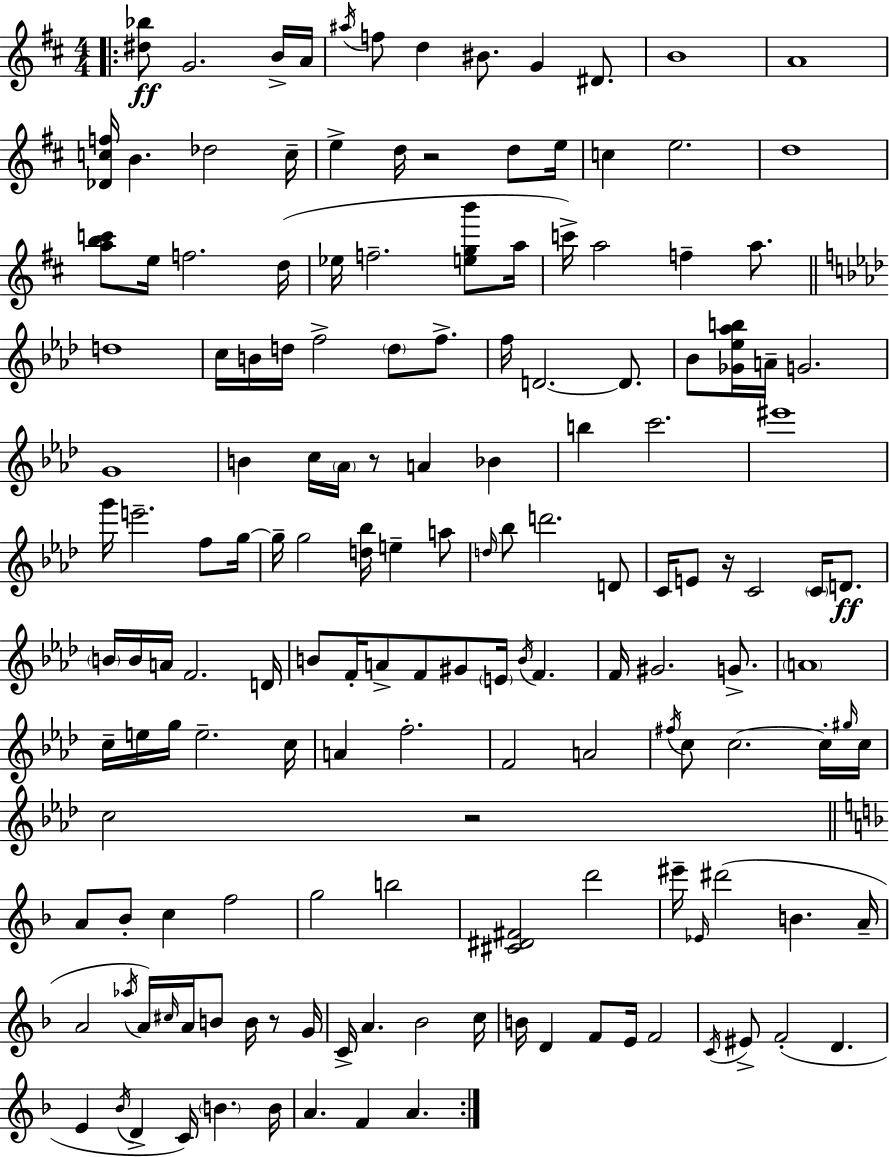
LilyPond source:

{
  \clef treble
  \numericTimeSignature
  \time 4/4
  \key d \major
  \repeat volta 2 { \bar ".|:" <dis'' bes''>8\ff g'2. b'16-> a'16 | \acciaccatura { ais''16 } f''8 d''4 bis'8. g'4 dis'8. | b'1 | a'1 | \break <des' c'' f''>16 b'4. des''2 c''16-- | e''4-> d''16 r2 d''8 e''16 | c''4 e''2. | d''1 | \break <a'' b'' c'''>8 e''16 f''2. d''16( | ees''16 f''2.-- <e'' g'' b'''>8 a''16 | c'''16->) a''2 f''4-- a''8. | \bar "||" \break \key aes \major d''1 | c''16 b'16 d''16 f''2-> \parenthesize d''8 f''8.-> | f''16 d'2.~ d'8. | bes'8 <ges' ees'' aes'' b''>16 a'16-- g'2. | \break g'1 | b'4 c''16 \parenthesize aes'16 r8 a'4 bes'4 | b''4 c'''2. | eis'''1 | \break g'''16 e'''2.-- f''8 g''16~ | g''16-- g''2 <d'' bes''>16 e''4-- a''8 | \grace { d''16 } bes''8 d'''2. d'8 | c'16 e'8 r16 c'2 \parenthesize c'16 d'8.\ff | \break \parenthesize b'16 b'16 a'16 f'2. d'16 | b'8 f'16-. a'8-> f'8 gis'8 \parenthesize e'16 \acciaccatura { b'16 } f'4. | f'16 gis'2. g'8.-> | \parenthesize a'1 | \break c''16-- e''16 g''16 e''2.-- c''16 | a'4 f''2.-. | f'2 a'2 | \acciaccatura { fis''16 } c''8 c''2.~ c''16-. \grace { gis''16 } c''16 | \break c''2 r2 | \bar "||" \break \key f \major a'8 bes'8-. c''4 f''2 | g''2 b''2 | <cis' dis' fis'>2 d'''2 | eis'''16-- \grace { ees'16 } dis'''2( b'4. a'16-- | \break a'2 \acciaccatura { aes''16 } a'16) \grace { cis''16 } a'16 b'8 b'16 r8 g'16 | c'16-> a'4. bes'2 c''16 | b'16 d'4 f'8 e'16 f'2 | \acciaccatura { c'16 } eis'8-> f'2-.( d'4. | \break e'4 \acciaccatura { bes'16 } d'4-> c'16) \parenthesize b'4. b'16 | a'4. f'4 a'4. | }
}